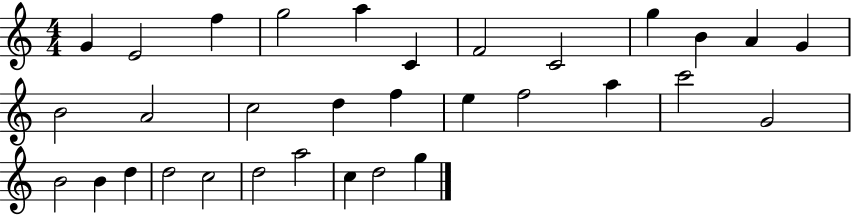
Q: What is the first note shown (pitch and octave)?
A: G4